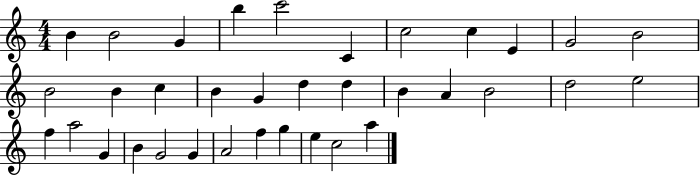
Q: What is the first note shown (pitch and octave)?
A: B4